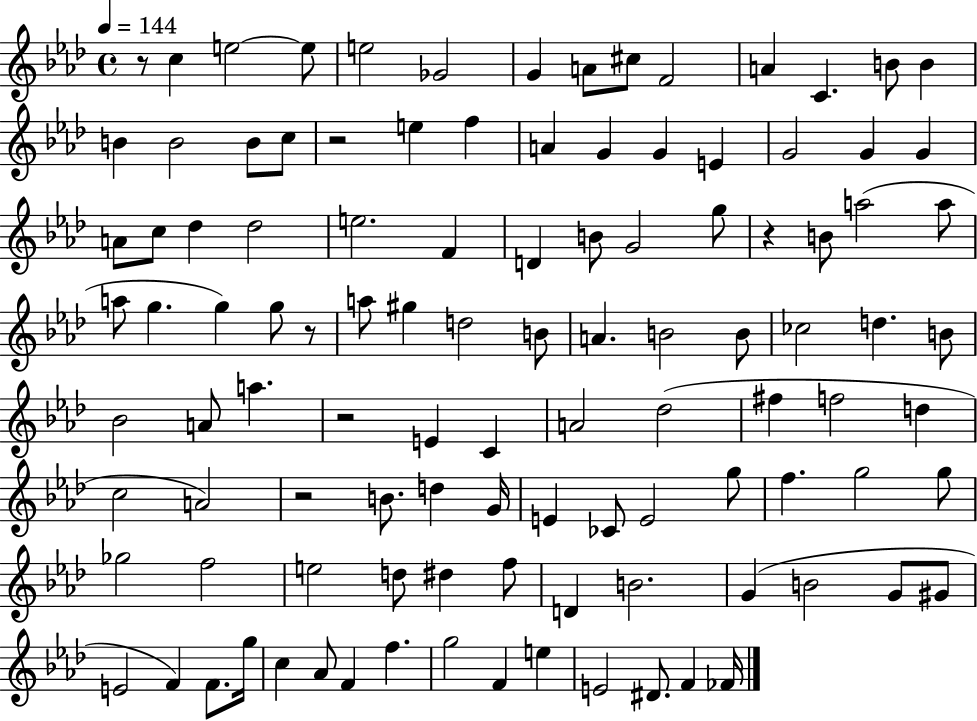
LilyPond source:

{
  \clef treble
  \time 4/4
  \defaultTimeSignature
  \key aes \major
  \tempo 4 = 144
  r8 c''4 e''2~ e''8 | e''2 ges'2 | g'4 a'8 cis''8 f'2 | a'4 c'4. b'8 b'4 | \break b'4 b'2 b'8 c''8 | r2 e''4 f''4 | a'4 g'4 g'4 e'4 | g'2 g'4 g'4 | \break a'8 c''8 des''4 des''2 | e''2. f'4 | d'4 b'8 g'2 g''8 | r4 b'8 a''2( a''8 | \break a''8 g''4. g''4) g''8 r8 | a''8 gis''4 d''2 b'8 | a'4. b'2 b'8 | ces''2 d''4. b'8 | \break bes'2 a'8 a''4. | r2 e'4 c'4 | a'2 des''2( | fis''4 f''2 d''4 | \break c''2 a'2) | r2 b'8. d''4 g'16 | e'4 ces'8 e'2 g''8 | f''4. g''2 g''8 | \break ges''2 f''2 | e''2 d''8 dis''4 f''8 | d'4 b'2. | g'4( b'2 g'8 gis'8 | \break e'2 f'4) f'8. g''16 | c''4 aes'8 f'4 f''4. | g''2 f'4 e''4 | e'2 dis'8. f'4 fes'16 | \break \bar "|."
}